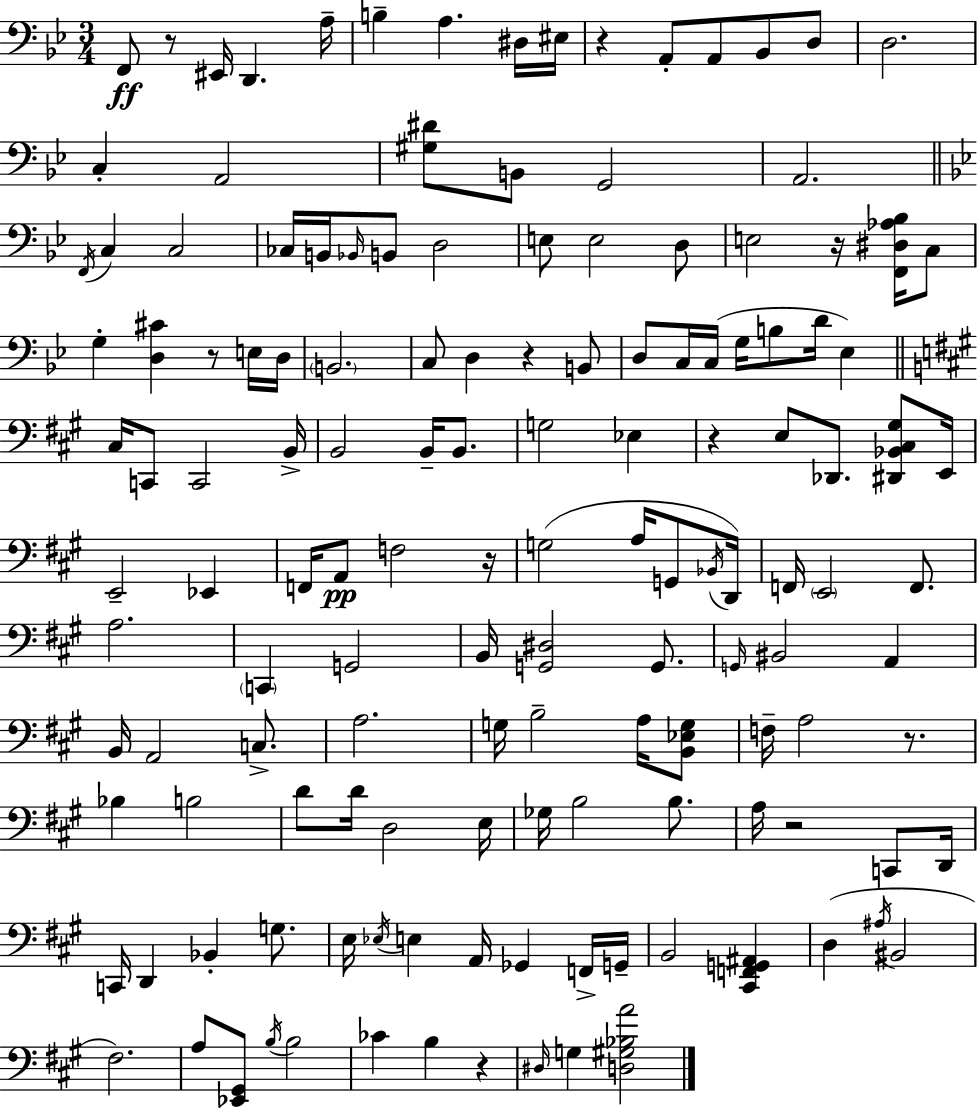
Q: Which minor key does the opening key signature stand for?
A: G minor